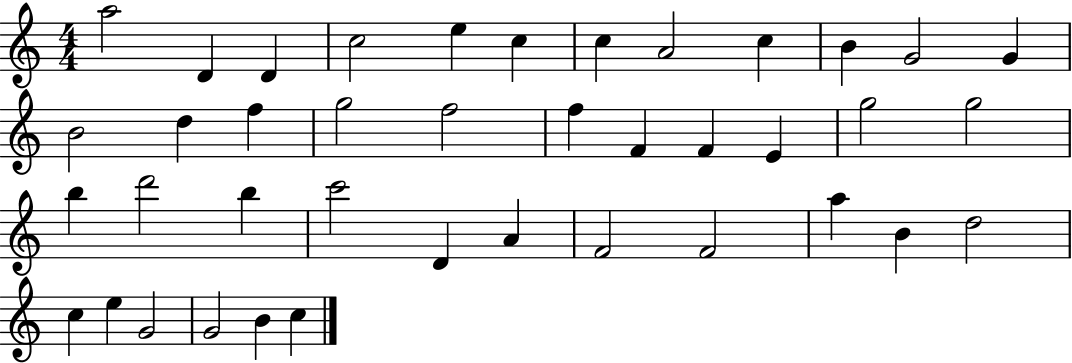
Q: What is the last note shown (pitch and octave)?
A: C5